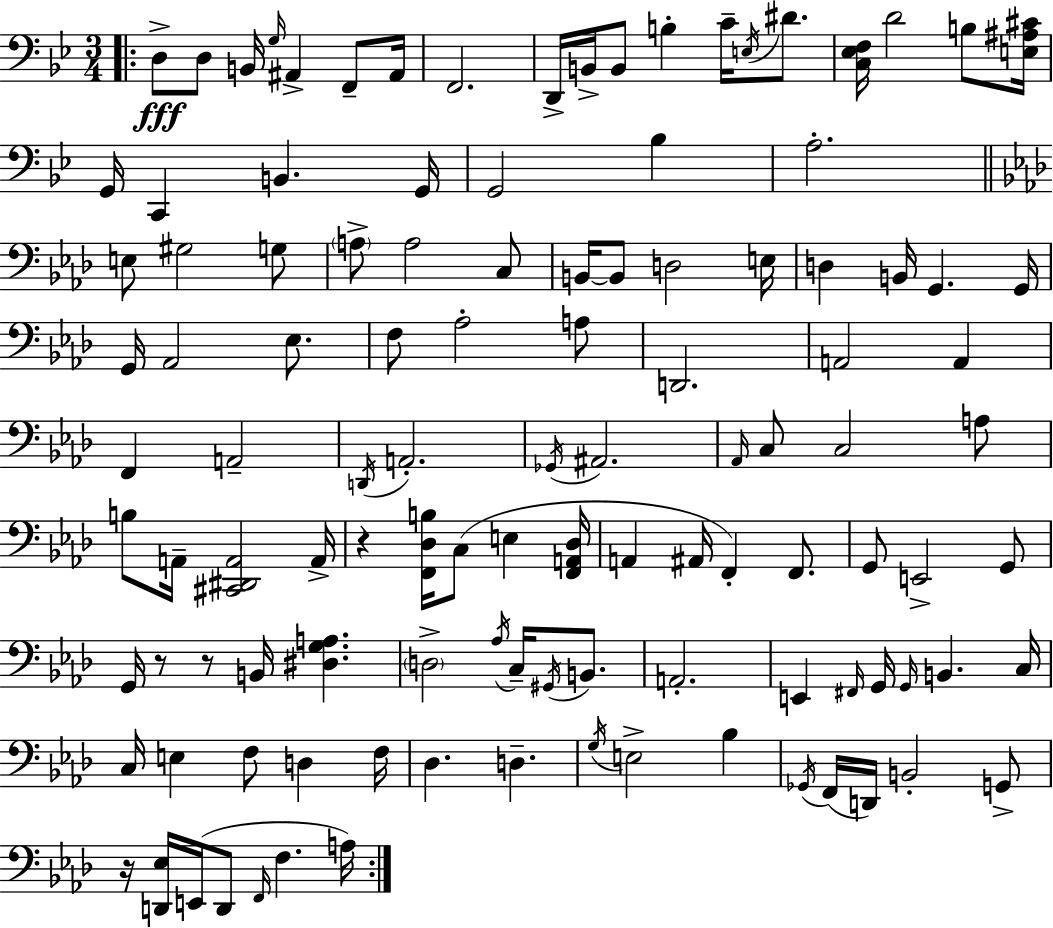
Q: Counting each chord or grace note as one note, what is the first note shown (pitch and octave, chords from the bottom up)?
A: D3